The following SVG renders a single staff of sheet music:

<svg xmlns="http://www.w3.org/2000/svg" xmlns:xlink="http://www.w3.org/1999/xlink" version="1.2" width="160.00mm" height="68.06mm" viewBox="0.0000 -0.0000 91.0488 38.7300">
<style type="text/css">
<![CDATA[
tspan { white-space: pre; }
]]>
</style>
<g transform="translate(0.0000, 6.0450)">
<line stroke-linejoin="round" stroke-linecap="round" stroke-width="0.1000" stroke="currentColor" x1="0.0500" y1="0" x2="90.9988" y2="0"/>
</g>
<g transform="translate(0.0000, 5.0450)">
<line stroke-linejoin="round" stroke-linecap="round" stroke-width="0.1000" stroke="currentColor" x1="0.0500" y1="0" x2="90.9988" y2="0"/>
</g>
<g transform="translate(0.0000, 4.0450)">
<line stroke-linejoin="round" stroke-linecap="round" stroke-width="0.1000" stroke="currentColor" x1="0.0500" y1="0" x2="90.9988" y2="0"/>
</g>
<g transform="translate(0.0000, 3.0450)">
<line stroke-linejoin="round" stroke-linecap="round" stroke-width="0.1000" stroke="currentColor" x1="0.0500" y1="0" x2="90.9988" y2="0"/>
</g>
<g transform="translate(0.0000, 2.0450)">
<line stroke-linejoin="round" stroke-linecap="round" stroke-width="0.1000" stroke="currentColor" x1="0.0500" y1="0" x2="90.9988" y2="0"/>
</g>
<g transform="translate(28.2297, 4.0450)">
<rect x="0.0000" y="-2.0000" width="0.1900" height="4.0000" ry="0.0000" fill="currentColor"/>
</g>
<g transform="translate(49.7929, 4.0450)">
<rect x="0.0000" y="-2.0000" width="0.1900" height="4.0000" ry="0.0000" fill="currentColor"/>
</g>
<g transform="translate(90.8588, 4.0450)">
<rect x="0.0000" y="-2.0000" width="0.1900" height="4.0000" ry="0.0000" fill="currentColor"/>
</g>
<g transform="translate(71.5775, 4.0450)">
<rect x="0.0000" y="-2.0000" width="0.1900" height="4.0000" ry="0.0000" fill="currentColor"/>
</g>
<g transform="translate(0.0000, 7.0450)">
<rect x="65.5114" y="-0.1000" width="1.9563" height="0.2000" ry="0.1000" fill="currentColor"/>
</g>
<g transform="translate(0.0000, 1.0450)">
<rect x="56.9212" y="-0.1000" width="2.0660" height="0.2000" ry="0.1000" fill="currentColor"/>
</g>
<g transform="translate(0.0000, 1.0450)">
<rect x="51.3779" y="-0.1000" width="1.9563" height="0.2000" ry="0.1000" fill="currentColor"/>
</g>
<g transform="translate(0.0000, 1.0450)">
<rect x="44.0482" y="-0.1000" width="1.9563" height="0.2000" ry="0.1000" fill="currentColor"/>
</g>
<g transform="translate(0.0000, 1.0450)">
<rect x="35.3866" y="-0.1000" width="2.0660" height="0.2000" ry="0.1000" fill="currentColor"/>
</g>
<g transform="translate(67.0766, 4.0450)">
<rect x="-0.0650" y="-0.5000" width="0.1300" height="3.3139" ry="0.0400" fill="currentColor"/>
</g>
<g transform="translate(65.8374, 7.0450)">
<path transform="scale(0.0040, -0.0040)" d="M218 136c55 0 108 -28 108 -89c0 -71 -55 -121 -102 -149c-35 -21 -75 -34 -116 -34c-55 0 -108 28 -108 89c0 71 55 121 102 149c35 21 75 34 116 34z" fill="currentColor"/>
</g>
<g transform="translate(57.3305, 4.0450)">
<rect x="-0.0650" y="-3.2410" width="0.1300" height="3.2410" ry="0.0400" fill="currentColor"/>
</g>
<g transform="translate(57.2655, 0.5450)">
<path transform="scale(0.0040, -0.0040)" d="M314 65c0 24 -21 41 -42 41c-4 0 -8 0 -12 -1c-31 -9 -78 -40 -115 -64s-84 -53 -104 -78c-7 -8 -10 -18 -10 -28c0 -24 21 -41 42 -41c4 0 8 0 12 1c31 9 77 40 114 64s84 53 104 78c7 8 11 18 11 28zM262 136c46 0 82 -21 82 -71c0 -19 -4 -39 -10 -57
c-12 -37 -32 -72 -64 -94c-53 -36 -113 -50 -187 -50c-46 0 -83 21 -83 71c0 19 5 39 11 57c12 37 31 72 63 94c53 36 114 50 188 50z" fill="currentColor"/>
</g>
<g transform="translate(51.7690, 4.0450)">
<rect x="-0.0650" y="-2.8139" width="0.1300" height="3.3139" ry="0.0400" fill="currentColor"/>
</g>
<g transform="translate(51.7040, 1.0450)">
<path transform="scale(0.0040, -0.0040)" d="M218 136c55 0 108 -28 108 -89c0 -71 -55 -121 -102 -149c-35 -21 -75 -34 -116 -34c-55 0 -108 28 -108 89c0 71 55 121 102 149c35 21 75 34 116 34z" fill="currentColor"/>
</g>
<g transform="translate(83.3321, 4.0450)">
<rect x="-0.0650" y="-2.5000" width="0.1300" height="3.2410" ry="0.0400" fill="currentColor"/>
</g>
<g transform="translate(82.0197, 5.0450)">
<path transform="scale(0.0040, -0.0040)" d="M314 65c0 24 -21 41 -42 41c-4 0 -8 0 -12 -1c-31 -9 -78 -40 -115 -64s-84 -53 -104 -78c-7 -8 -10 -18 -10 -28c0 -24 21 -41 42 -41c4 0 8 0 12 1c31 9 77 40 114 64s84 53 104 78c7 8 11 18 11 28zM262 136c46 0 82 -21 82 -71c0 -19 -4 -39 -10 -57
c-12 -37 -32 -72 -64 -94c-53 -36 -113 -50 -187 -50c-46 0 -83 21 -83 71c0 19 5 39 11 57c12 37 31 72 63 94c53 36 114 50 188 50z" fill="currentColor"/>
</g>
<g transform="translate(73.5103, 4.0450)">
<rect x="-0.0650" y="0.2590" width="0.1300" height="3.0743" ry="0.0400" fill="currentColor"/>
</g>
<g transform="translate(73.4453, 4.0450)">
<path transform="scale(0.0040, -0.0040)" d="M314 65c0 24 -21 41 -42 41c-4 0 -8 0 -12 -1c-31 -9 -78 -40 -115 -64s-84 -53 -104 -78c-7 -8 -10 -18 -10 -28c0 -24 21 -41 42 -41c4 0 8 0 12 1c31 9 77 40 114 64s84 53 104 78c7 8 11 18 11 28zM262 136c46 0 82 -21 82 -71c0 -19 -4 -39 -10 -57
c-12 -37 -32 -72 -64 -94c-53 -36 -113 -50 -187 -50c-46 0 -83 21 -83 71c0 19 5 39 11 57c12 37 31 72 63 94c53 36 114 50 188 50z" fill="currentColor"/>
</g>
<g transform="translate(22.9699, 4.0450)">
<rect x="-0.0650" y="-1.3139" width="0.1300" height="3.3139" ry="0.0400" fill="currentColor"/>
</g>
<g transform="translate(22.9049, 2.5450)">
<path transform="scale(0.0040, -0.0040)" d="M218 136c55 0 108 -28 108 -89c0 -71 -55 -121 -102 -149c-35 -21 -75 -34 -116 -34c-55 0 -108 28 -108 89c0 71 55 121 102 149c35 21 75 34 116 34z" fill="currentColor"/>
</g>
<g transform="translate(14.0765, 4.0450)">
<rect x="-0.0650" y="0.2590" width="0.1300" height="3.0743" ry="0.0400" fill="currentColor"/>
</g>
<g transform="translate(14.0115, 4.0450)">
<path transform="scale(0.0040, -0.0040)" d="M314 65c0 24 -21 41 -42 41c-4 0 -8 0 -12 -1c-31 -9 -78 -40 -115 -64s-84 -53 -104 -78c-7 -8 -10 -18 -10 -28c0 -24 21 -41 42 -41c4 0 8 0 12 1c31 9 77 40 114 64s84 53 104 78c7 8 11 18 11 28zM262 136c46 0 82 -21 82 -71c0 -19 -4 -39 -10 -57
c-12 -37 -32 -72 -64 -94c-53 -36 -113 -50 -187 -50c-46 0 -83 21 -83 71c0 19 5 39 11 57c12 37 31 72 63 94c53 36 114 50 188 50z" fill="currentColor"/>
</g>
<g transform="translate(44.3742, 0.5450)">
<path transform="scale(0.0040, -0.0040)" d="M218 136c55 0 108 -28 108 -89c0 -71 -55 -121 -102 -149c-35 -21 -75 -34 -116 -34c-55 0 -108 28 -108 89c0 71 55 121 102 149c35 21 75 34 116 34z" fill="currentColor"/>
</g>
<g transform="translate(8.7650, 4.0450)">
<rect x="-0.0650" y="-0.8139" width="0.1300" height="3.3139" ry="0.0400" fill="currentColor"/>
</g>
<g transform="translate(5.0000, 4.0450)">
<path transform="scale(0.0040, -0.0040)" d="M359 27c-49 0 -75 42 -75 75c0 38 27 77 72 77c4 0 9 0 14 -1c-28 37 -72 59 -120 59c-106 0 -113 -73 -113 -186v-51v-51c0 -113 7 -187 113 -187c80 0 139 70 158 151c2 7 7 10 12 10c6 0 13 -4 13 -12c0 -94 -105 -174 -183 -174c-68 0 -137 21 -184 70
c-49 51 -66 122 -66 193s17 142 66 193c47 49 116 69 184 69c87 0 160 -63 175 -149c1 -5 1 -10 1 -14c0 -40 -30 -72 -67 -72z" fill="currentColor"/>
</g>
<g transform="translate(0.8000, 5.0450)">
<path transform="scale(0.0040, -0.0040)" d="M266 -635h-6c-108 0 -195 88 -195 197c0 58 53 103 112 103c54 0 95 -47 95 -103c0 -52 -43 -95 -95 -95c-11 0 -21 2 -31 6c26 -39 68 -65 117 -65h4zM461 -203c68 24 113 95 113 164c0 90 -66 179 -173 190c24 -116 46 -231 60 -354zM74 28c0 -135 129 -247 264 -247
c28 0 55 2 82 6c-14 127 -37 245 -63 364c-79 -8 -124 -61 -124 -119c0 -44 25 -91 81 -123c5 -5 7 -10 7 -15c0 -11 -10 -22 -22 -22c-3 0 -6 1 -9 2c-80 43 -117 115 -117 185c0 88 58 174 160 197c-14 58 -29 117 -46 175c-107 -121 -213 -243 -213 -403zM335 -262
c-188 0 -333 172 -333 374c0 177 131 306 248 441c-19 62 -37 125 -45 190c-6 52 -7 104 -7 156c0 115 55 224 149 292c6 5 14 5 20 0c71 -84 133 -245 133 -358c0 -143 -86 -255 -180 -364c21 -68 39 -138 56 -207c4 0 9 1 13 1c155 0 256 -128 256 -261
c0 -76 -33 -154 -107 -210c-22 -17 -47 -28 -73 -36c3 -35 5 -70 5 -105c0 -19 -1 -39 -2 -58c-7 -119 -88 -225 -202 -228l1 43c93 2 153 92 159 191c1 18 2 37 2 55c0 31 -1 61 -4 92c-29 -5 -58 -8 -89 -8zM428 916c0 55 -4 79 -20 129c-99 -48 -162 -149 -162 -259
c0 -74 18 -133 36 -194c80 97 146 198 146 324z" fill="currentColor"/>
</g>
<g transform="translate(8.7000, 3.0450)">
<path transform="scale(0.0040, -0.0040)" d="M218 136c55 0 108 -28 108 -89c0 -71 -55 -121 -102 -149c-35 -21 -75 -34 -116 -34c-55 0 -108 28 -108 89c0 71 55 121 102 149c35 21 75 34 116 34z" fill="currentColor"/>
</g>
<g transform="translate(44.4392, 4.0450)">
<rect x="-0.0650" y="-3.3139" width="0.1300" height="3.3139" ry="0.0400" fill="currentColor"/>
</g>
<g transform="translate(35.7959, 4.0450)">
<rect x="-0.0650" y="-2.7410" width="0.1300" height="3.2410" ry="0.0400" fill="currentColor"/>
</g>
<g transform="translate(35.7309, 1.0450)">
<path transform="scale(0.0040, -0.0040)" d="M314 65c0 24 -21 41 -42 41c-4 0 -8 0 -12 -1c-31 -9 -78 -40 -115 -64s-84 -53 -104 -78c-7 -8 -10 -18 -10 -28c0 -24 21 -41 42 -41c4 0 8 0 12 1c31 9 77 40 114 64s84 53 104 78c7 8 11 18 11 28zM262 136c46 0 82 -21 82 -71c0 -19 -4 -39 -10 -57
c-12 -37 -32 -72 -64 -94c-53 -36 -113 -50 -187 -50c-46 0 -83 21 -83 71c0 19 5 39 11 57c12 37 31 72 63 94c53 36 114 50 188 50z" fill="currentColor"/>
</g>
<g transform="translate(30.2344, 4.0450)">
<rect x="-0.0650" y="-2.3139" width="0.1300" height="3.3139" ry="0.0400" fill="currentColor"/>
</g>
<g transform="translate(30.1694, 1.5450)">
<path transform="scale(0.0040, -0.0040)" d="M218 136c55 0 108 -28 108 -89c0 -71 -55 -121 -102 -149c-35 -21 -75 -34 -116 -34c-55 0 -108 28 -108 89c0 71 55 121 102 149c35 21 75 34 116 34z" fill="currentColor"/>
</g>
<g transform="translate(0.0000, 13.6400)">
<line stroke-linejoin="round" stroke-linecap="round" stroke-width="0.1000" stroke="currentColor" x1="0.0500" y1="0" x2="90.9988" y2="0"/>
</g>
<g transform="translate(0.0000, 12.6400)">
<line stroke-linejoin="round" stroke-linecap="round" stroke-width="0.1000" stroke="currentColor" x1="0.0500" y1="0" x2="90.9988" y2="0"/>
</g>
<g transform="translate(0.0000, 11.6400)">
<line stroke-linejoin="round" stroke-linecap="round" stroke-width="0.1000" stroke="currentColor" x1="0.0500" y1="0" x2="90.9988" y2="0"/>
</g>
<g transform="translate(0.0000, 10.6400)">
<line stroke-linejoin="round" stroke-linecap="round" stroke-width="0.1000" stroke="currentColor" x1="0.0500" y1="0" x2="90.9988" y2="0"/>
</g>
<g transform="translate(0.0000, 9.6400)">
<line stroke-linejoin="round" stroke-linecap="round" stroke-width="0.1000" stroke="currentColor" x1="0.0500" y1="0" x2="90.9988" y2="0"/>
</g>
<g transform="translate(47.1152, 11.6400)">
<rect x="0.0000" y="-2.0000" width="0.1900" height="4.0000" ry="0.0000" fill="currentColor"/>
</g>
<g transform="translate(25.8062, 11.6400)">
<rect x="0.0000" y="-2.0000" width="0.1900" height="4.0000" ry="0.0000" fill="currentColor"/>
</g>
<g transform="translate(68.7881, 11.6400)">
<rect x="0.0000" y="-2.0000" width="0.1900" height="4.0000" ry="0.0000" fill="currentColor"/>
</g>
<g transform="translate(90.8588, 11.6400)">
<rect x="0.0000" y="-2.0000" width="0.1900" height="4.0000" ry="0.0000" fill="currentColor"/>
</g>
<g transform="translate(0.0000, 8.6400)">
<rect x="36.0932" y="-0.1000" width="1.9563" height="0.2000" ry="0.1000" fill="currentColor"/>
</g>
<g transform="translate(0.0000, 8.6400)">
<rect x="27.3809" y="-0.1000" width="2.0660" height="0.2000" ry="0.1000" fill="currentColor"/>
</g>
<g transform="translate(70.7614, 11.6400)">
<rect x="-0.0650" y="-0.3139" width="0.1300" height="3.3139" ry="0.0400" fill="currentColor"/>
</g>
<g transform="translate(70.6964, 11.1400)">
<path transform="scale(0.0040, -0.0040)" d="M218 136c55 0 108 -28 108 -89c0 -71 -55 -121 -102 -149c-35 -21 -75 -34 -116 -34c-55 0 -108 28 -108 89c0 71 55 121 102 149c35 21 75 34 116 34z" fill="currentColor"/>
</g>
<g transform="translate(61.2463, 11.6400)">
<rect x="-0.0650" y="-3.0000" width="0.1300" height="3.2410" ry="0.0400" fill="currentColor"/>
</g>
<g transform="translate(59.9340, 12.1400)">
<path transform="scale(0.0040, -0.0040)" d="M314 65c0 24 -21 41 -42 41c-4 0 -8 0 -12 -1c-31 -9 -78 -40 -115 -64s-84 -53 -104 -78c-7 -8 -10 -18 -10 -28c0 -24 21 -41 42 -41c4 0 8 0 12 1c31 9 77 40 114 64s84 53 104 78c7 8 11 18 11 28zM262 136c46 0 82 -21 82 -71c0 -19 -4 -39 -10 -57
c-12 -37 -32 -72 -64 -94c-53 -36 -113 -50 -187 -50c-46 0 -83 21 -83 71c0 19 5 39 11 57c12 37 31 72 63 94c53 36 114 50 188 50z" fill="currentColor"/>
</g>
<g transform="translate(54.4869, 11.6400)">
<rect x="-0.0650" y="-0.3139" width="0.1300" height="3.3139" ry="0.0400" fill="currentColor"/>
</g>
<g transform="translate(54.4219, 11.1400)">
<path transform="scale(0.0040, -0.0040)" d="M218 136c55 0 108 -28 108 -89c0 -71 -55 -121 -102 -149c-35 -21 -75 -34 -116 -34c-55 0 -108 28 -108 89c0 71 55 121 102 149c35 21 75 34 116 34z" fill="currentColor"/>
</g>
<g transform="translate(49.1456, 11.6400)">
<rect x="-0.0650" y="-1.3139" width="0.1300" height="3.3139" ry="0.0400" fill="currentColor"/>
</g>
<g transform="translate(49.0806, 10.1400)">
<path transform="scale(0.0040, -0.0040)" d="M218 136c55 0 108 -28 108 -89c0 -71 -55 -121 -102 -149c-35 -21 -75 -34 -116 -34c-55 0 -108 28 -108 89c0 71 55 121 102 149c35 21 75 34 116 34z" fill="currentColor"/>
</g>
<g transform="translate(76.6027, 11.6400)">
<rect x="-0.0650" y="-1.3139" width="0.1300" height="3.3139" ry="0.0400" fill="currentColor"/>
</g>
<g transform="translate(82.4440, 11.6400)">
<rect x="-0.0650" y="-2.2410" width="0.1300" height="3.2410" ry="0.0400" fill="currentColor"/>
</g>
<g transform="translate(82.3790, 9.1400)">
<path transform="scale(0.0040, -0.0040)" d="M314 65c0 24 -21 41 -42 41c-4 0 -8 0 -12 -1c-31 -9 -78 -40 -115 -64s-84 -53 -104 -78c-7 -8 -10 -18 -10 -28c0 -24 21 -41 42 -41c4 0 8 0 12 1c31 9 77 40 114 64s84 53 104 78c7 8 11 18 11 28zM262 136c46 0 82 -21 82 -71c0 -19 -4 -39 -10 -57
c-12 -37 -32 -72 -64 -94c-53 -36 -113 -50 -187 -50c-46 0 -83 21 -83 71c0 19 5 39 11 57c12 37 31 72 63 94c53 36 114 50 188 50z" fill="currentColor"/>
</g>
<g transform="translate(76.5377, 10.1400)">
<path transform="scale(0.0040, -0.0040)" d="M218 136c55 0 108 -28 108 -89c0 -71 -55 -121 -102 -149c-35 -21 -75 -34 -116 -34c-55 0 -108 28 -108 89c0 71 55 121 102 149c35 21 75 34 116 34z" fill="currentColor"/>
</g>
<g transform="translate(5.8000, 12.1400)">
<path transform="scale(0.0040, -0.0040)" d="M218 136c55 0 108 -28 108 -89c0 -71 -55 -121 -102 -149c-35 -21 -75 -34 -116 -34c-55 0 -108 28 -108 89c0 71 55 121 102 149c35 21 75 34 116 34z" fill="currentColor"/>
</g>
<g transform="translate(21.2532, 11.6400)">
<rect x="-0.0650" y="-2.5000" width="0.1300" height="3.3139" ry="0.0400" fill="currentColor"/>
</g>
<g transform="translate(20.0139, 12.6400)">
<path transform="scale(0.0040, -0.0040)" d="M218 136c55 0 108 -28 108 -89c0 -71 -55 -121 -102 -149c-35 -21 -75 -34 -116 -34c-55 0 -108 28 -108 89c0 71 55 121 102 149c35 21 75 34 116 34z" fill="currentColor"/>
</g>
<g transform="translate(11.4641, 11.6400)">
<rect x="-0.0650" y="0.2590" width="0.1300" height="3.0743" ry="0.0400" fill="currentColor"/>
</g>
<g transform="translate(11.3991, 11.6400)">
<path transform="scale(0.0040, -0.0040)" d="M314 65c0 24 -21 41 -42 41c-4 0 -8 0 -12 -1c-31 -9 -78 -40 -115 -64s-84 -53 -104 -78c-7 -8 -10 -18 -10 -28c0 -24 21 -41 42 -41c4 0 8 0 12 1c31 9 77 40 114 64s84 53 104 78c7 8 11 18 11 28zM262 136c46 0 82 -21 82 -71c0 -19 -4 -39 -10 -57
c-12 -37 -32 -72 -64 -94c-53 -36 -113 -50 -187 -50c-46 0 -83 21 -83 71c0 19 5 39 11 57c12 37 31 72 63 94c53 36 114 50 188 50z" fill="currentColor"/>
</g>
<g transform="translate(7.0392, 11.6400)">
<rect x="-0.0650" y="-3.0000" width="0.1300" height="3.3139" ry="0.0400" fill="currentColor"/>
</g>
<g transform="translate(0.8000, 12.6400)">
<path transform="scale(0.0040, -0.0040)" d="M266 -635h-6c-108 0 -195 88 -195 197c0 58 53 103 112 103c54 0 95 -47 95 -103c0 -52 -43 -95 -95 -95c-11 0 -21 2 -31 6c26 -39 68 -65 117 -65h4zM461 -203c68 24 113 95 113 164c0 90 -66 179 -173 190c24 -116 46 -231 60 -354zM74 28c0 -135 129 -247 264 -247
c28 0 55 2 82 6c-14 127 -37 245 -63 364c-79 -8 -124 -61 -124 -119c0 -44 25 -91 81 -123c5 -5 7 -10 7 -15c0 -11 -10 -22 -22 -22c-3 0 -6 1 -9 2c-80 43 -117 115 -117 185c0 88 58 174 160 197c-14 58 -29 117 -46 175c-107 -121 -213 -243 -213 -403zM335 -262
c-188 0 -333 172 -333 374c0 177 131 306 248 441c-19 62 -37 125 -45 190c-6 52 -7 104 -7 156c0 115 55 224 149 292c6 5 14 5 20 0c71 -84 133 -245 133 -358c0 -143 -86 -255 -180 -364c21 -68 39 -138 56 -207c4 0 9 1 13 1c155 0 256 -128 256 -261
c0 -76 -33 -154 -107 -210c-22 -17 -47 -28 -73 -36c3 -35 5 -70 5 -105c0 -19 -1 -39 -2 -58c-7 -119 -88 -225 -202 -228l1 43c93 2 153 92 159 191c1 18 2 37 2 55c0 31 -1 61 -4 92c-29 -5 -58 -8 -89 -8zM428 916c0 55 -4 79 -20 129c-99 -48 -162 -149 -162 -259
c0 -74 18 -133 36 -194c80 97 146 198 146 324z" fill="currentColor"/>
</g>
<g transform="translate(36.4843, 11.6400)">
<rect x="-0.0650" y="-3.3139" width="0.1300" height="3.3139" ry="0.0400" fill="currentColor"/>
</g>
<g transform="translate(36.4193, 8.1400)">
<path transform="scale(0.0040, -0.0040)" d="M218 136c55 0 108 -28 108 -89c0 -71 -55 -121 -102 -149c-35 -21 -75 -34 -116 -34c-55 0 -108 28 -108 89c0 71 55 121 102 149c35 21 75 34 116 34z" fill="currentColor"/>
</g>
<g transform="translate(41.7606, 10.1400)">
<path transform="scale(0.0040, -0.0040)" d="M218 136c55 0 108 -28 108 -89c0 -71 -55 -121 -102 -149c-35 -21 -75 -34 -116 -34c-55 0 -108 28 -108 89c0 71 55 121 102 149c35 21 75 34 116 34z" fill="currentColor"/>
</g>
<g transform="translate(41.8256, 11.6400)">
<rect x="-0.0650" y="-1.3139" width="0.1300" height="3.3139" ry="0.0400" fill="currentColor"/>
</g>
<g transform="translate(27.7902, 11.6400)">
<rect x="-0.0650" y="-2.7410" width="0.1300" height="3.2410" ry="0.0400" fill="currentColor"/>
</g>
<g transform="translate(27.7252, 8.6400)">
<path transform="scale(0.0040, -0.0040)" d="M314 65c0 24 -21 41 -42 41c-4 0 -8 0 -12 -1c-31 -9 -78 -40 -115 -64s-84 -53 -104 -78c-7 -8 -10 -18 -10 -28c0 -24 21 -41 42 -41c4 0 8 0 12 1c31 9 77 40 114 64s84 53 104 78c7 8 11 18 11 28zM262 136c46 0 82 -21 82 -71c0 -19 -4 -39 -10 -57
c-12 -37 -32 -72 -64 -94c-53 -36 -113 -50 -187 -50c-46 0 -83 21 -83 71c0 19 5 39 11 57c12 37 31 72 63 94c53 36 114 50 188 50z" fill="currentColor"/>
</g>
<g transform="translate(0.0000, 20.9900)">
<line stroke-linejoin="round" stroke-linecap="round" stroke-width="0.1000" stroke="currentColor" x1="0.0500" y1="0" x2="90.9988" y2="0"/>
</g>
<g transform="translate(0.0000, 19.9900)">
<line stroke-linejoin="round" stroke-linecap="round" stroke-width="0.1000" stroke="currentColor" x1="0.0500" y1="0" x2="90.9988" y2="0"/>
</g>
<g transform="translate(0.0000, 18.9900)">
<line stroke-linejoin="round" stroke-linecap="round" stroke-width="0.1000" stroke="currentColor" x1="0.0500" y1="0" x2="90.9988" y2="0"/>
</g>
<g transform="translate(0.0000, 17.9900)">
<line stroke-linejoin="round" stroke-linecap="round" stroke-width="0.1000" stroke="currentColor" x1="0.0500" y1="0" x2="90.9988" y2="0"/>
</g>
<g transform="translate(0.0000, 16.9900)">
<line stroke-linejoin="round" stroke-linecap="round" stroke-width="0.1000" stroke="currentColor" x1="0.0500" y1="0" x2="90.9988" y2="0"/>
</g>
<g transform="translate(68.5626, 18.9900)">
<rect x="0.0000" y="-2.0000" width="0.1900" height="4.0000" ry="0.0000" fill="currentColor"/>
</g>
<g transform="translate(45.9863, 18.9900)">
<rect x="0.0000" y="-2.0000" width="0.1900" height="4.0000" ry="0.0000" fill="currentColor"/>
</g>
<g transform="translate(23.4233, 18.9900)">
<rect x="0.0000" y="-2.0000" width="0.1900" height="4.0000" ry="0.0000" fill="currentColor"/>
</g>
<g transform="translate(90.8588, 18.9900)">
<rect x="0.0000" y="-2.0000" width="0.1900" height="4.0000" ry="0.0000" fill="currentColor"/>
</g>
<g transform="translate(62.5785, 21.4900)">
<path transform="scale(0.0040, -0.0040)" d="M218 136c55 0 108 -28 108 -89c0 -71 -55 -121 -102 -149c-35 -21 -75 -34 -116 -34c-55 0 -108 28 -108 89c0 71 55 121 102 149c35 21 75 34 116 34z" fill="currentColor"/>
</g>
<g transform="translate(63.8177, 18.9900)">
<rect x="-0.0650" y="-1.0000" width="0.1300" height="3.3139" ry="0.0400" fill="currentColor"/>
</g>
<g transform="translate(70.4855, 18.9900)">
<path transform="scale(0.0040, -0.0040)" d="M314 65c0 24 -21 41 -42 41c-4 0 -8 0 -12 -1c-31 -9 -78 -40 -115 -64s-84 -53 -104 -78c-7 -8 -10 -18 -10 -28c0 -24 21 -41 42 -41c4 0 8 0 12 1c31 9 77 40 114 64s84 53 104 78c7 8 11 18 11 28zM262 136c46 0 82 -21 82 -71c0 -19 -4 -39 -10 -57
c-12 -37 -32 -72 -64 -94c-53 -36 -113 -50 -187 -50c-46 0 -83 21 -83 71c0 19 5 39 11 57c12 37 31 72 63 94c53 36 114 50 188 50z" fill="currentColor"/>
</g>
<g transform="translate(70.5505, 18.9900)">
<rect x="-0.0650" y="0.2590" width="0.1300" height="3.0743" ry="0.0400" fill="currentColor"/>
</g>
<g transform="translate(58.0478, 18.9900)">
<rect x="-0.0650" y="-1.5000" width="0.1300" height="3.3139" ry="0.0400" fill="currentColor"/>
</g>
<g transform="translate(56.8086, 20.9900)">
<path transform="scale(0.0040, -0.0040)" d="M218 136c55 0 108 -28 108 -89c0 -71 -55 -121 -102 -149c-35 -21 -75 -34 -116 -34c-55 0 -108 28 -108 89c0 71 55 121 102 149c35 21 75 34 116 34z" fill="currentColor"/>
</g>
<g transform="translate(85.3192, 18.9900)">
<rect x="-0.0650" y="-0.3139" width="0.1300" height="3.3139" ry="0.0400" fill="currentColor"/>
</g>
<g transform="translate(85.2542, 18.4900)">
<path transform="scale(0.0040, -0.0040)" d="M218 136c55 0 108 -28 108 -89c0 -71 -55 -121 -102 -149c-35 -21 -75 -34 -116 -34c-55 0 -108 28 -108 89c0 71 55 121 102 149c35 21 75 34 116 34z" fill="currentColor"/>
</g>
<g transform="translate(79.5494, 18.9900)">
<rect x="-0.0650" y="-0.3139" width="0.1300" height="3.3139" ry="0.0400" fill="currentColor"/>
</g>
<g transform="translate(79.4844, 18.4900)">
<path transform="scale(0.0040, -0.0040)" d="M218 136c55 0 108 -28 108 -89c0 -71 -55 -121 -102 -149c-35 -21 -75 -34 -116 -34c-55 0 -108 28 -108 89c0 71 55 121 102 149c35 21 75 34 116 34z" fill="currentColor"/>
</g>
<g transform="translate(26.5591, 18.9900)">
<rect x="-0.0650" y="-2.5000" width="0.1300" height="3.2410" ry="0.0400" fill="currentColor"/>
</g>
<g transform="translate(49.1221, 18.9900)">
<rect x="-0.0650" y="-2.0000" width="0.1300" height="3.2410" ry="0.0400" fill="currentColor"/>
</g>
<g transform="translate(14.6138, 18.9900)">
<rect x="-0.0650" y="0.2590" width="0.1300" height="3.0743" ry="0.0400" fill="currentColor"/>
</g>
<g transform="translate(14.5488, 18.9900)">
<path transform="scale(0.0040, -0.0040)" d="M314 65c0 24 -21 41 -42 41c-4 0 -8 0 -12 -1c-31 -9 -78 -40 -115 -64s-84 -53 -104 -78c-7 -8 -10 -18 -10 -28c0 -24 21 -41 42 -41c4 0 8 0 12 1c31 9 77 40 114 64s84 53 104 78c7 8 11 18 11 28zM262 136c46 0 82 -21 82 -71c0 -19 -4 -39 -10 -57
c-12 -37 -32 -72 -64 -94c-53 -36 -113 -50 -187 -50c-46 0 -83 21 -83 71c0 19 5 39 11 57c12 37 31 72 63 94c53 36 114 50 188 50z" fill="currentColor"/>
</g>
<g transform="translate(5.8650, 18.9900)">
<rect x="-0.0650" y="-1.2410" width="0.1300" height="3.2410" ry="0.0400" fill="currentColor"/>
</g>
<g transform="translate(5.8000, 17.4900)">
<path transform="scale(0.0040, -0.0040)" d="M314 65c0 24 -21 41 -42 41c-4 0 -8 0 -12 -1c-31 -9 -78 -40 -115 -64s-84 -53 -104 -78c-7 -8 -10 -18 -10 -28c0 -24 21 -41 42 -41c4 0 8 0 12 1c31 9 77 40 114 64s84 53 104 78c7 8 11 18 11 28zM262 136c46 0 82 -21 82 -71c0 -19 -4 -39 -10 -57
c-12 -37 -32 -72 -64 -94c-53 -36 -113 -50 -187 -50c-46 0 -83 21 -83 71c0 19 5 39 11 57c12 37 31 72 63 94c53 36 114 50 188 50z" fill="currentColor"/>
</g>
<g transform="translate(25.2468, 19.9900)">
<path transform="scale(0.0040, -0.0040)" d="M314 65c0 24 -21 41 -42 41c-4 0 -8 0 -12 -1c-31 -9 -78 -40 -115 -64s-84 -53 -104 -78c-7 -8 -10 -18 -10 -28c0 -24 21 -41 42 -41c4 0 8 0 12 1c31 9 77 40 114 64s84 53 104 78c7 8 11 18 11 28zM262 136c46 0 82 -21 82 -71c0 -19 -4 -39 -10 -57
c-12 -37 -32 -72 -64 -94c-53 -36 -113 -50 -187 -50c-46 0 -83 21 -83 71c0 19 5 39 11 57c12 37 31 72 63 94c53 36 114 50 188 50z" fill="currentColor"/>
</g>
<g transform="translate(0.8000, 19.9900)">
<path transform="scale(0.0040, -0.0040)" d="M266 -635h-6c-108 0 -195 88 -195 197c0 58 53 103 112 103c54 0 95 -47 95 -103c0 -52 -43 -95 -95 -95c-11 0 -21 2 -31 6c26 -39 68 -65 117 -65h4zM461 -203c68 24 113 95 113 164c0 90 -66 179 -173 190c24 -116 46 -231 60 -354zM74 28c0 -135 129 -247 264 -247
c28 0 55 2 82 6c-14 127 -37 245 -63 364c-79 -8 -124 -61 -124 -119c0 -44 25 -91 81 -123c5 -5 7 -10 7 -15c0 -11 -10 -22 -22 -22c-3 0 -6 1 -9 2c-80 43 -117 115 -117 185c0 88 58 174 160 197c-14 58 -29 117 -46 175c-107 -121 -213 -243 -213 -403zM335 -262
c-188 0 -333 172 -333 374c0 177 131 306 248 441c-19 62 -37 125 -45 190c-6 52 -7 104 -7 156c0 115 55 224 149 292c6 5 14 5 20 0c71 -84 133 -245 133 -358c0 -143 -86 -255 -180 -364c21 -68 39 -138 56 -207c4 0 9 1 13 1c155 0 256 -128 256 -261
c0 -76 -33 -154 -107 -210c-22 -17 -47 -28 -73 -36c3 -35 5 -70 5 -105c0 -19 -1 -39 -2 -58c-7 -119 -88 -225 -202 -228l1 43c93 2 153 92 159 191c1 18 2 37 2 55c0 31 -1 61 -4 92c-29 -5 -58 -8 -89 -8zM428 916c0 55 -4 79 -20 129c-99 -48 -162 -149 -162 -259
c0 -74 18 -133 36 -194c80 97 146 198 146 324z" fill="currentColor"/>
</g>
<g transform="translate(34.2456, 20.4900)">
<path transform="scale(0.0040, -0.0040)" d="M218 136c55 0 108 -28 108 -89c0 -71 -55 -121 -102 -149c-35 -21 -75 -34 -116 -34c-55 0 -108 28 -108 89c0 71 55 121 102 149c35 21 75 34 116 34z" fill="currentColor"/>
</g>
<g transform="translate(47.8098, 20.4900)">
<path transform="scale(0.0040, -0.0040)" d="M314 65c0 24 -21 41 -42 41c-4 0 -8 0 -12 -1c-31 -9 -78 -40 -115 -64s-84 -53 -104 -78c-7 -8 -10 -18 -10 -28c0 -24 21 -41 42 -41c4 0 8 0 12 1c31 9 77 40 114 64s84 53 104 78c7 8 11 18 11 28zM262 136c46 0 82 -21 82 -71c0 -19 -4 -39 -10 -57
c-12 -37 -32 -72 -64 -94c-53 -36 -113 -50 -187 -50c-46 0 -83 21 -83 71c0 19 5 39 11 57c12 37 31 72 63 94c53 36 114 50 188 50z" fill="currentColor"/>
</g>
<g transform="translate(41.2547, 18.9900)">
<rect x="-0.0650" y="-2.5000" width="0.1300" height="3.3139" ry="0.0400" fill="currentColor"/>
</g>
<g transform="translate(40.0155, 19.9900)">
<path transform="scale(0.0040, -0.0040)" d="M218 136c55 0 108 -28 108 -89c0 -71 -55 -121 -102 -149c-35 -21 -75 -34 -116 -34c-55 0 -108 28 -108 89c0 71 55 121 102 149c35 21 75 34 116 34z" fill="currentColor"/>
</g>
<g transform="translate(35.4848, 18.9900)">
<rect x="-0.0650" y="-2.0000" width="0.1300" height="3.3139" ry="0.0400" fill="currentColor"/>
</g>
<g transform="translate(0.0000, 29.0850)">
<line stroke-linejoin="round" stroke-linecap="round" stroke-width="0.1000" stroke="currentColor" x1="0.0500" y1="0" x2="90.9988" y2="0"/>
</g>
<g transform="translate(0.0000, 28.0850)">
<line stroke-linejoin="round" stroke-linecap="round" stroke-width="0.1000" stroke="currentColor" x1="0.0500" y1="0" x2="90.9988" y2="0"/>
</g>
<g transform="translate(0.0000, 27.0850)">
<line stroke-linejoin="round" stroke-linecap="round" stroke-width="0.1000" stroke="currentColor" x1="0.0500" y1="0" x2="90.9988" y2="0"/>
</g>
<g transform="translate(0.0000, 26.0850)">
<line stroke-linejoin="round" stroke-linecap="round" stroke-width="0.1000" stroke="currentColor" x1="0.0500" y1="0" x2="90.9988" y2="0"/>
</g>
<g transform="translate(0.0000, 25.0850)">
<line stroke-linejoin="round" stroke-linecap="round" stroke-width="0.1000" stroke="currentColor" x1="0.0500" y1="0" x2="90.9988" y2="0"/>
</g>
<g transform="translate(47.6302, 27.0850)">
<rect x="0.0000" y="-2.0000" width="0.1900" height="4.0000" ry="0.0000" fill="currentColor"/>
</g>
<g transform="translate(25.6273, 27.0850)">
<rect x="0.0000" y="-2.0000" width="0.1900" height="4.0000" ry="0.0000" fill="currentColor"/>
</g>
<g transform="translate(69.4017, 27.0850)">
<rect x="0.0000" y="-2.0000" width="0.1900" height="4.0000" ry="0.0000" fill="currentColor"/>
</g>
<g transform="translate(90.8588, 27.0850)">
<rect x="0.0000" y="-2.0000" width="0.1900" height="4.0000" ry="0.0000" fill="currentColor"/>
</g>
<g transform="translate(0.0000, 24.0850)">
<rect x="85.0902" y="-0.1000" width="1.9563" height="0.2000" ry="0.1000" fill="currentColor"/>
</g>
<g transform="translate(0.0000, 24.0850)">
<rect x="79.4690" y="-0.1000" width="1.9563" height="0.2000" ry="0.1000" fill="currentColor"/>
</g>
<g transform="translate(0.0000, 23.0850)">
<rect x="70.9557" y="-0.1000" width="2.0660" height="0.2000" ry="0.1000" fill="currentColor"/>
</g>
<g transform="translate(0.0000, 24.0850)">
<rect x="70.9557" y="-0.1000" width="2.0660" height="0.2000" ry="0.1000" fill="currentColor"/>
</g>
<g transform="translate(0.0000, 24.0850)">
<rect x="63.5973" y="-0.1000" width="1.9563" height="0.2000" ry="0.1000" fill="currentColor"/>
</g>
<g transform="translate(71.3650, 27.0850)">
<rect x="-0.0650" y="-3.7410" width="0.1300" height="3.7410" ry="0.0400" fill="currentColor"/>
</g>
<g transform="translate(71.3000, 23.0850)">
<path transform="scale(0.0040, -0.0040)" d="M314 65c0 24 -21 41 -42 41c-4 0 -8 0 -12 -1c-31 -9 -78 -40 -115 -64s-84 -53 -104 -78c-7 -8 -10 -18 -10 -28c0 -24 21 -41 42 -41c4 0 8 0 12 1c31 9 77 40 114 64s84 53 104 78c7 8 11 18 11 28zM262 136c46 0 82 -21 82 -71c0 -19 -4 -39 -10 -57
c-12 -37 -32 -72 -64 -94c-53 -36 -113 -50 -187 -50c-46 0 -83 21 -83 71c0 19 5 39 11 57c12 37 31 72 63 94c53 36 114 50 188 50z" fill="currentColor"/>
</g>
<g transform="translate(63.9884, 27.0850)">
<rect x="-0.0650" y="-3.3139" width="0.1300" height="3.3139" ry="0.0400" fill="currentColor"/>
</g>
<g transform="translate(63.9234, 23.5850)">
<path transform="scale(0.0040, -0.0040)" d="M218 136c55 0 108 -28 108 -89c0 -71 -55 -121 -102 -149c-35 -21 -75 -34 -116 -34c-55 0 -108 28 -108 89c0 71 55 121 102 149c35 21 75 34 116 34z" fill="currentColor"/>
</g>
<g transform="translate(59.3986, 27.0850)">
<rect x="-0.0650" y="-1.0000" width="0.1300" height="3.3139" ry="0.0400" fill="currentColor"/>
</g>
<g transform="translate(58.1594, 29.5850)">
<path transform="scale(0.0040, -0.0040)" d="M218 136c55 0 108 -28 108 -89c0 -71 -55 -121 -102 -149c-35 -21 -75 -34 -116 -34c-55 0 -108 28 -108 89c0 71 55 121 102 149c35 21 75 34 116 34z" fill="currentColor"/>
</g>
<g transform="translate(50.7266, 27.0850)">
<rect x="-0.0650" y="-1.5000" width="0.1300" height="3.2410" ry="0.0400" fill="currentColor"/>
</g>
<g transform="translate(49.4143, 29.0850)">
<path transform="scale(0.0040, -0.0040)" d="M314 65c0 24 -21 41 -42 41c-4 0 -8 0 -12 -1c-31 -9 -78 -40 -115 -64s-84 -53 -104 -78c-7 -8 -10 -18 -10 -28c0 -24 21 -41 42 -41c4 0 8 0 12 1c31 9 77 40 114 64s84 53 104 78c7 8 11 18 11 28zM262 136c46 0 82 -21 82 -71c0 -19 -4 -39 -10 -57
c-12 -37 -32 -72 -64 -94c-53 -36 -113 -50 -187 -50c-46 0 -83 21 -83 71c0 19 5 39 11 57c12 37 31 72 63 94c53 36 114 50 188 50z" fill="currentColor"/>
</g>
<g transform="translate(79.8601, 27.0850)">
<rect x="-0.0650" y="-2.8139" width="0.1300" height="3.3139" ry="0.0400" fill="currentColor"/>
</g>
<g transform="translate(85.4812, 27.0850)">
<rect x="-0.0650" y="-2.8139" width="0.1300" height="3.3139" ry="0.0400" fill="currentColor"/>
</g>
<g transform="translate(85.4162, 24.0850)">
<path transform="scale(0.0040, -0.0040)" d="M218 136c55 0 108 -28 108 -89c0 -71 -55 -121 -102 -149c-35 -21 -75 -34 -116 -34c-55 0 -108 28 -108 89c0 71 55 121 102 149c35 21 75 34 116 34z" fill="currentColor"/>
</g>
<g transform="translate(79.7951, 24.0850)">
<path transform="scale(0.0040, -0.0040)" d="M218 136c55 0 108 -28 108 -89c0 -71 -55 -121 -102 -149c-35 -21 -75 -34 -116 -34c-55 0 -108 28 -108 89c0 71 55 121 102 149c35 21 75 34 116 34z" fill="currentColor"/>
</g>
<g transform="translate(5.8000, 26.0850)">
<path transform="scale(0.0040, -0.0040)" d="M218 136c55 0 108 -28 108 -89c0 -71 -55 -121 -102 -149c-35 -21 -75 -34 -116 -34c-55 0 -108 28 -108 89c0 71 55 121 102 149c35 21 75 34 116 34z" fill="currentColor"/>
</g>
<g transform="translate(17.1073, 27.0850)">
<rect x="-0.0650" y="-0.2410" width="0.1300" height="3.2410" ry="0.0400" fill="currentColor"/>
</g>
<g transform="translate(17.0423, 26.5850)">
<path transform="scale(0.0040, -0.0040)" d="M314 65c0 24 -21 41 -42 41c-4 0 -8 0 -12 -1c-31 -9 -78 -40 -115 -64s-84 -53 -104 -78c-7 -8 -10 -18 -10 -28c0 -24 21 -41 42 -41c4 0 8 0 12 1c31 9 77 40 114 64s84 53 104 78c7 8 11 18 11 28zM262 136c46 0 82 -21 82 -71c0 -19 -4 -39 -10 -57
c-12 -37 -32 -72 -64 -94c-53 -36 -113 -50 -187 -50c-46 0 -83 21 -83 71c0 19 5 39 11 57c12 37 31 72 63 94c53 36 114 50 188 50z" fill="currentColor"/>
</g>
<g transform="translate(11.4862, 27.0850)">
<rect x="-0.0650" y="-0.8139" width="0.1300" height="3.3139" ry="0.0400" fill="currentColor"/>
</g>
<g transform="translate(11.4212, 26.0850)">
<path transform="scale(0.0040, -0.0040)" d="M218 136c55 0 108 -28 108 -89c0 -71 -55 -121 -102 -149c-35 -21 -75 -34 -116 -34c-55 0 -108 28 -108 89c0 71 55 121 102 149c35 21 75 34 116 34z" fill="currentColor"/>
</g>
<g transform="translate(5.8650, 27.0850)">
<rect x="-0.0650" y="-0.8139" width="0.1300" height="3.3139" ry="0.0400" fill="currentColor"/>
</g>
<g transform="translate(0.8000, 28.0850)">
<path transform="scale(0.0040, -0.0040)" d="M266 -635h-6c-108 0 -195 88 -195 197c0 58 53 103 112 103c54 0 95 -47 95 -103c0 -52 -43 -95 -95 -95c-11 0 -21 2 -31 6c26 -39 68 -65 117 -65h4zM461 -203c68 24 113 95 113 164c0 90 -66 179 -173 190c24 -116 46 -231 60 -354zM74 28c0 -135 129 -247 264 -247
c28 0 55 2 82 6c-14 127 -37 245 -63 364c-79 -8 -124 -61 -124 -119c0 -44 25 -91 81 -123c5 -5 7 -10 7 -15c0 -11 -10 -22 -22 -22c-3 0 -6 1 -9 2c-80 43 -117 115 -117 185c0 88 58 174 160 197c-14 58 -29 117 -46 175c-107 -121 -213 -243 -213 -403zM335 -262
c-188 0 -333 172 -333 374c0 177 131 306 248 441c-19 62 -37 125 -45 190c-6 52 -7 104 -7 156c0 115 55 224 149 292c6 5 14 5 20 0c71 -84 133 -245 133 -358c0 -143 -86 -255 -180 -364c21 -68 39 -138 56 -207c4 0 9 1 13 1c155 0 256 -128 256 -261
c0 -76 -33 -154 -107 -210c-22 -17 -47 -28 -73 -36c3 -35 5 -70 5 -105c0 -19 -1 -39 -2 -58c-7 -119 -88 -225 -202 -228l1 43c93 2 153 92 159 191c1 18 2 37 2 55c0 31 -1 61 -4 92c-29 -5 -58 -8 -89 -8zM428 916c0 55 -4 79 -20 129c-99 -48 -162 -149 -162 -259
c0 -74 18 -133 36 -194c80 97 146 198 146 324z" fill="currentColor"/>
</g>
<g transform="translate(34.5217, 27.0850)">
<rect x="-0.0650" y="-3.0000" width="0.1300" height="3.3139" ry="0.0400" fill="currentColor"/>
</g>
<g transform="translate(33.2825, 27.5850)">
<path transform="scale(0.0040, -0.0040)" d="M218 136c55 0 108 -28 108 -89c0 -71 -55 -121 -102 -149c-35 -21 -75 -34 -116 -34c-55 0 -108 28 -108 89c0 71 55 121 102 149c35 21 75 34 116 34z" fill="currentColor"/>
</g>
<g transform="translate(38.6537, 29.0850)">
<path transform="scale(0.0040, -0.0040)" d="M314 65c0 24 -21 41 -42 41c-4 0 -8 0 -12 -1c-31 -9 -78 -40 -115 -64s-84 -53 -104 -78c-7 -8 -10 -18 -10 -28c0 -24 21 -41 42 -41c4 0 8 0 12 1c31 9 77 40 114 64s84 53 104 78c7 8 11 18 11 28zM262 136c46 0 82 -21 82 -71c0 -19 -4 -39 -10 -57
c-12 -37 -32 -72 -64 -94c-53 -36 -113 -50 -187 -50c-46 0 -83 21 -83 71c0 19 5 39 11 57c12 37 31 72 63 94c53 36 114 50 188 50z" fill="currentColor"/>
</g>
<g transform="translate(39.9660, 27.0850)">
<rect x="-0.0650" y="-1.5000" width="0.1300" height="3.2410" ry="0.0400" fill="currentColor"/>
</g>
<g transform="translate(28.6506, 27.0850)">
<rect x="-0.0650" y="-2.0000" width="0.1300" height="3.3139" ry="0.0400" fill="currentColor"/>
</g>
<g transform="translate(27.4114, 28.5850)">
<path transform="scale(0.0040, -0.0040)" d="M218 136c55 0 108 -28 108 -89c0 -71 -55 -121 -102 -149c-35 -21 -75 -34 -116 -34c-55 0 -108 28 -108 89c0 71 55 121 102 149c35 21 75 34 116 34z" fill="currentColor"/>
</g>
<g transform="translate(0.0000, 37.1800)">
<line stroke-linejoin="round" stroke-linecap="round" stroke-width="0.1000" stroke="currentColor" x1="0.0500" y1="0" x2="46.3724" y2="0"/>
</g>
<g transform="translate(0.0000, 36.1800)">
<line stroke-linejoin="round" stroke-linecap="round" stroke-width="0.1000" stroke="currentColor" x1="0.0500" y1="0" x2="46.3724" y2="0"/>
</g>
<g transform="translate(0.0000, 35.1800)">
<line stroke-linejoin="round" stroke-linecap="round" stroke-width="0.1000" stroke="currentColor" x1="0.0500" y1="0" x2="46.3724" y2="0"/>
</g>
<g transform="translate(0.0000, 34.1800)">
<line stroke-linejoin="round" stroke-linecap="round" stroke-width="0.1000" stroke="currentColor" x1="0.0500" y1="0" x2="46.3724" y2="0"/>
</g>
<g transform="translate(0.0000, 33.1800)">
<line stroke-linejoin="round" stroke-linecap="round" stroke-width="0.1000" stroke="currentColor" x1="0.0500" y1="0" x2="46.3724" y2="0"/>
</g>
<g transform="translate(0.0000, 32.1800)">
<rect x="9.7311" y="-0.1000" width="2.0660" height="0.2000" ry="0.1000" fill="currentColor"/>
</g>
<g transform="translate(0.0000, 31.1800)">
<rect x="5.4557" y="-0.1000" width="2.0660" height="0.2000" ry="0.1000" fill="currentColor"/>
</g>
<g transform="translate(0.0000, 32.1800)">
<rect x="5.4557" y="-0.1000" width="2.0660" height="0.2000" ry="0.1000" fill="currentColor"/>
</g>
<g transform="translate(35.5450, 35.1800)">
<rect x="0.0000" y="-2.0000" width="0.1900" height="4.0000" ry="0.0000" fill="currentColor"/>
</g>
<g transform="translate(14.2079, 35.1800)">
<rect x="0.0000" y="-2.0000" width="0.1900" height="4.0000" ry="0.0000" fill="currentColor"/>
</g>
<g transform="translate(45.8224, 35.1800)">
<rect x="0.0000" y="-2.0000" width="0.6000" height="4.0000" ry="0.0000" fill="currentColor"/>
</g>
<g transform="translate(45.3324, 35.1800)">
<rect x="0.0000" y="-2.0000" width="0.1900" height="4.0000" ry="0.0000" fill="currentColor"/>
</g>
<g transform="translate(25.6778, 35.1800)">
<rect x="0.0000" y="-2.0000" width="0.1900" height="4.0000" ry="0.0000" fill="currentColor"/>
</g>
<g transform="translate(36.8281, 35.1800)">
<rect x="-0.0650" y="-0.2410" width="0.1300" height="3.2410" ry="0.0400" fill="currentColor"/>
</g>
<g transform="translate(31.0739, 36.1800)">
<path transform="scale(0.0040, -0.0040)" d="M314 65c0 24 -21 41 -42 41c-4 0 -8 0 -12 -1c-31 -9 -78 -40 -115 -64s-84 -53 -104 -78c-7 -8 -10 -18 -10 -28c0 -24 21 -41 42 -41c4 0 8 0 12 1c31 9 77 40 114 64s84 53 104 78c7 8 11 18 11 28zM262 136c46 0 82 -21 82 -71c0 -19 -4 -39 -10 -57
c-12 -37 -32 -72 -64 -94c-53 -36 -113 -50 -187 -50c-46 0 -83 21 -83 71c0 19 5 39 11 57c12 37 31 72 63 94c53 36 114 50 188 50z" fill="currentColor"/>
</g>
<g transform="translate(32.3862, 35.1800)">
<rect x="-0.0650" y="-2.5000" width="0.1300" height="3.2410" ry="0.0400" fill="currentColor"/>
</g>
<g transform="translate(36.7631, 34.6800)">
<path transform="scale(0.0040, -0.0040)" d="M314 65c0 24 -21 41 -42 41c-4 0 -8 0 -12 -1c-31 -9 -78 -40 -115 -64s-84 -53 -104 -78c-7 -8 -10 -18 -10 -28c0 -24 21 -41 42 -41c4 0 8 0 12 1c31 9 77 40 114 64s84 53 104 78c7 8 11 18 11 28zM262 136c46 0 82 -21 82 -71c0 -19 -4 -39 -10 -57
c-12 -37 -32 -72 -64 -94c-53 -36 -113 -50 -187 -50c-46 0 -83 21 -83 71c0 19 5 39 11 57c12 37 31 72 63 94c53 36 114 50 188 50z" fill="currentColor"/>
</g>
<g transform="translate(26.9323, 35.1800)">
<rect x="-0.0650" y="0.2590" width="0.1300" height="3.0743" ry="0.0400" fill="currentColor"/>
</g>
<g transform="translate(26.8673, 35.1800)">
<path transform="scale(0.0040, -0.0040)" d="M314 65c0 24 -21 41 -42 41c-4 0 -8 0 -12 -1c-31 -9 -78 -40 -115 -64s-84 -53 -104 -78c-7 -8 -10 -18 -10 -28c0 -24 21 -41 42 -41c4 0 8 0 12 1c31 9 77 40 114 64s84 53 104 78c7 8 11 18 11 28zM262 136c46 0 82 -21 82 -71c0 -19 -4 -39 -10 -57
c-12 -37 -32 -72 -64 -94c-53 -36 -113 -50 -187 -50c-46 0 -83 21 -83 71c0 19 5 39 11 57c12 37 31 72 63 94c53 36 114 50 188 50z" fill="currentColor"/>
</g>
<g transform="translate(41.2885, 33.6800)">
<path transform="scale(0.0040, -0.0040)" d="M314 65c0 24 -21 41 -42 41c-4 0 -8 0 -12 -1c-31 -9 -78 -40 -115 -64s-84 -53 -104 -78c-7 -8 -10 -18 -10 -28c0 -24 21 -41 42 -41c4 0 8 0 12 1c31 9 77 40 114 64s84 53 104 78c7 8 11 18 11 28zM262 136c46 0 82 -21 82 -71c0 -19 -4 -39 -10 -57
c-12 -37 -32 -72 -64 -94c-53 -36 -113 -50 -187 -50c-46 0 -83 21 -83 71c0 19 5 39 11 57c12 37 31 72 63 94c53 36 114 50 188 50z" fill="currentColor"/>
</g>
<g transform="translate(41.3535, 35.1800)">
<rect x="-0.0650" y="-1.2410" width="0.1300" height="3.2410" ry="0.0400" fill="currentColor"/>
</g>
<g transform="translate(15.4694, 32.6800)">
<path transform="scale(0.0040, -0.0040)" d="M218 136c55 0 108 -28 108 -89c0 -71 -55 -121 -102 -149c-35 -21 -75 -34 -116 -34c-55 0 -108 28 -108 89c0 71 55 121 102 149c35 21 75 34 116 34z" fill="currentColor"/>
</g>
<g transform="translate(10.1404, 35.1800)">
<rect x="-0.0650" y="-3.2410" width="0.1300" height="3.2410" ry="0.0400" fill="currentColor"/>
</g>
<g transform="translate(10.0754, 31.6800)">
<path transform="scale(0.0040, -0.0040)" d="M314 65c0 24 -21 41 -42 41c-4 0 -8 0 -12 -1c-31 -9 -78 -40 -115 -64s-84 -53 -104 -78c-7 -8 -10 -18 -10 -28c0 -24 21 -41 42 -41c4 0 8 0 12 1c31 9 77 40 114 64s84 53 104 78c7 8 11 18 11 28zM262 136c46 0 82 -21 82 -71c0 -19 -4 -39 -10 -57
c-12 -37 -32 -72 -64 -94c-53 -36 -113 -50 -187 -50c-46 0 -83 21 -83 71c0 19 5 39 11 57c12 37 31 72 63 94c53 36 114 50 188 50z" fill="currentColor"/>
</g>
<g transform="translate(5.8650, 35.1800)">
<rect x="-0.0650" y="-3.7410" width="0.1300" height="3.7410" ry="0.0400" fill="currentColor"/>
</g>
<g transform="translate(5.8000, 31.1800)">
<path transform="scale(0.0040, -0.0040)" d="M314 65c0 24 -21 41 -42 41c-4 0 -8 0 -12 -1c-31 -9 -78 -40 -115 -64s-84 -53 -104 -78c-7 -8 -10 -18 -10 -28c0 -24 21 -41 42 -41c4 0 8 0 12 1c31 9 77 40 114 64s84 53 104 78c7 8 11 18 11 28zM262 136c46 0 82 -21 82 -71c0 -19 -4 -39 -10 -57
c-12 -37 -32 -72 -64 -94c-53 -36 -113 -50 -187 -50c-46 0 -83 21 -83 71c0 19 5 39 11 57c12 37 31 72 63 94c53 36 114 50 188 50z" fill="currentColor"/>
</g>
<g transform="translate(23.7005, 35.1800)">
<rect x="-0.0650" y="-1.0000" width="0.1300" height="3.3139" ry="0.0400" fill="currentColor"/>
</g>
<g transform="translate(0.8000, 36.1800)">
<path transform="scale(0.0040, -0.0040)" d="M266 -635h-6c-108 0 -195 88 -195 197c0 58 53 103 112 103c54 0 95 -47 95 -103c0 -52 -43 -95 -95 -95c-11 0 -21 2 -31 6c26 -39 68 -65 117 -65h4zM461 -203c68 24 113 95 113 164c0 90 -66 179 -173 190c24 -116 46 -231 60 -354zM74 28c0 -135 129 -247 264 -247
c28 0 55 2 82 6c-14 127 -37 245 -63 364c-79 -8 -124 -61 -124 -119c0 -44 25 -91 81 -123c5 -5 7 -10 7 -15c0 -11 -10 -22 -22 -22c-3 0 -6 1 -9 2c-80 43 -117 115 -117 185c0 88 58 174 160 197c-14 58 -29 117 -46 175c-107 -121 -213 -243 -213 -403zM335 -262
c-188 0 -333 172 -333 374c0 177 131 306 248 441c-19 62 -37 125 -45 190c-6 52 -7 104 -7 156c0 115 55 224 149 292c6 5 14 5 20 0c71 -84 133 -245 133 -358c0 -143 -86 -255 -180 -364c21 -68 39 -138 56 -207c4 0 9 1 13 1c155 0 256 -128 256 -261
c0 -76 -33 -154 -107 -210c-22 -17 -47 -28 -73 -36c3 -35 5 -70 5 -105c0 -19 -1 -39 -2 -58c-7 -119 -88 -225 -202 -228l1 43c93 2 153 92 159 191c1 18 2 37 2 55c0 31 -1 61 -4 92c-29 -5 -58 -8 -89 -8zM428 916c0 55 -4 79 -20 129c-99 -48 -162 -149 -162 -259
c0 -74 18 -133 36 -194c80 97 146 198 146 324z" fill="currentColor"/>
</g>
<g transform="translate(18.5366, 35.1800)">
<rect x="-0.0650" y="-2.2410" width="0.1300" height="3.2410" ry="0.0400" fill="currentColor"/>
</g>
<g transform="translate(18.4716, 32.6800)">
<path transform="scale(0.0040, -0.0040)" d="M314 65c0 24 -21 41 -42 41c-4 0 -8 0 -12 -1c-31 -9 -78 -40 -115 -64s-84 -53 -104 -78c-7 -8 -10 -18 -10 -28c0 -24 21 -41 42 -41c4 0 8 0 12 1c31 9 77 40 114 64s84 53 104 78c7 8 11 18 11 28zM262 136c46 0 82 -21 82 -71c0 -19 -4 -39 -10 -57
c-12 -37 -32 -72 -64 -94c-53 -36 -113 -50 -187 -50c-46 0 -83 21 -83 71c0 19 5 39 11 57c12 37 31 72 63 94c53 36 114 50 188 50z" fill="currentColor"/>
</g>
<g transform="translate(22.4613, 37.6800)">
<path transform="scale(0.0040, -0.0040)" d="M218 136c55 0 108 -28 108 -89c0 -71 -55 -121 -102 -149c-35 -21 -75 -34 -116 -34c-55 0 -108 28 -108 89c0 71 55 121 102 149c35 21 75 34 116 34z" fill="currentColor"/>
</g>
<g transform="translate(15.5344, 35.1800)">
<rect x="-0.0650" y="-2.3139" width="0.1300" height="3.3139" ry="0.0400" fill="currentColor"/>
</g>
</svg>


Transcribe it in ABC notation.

X:1
T:
M:C
L:1/8
K:C
d2 B4 e2 | g2 a4 b2 | a2 b4 C2 | B4 G4 |
A2 B4 G2 | a4 b2 e2 | e2 c2 A4 | c2 e2 g4 |
e4 B4 | G4 F2 G2 | F4 E2 D2 | B4 c2 c2 |
d2 d2 c4 | F2 A2 E4 | E4 D2 b2 | c'4 a2 a2 |
c'4 b4 | g2 g4 D2 | B4 G4 | c4 e4 |]